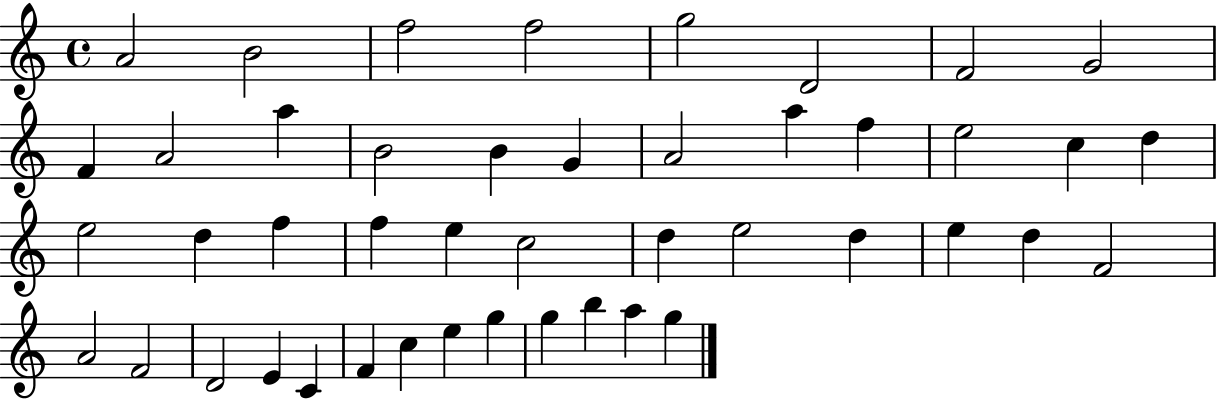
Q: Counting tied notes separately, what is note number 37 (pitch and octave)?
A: C4